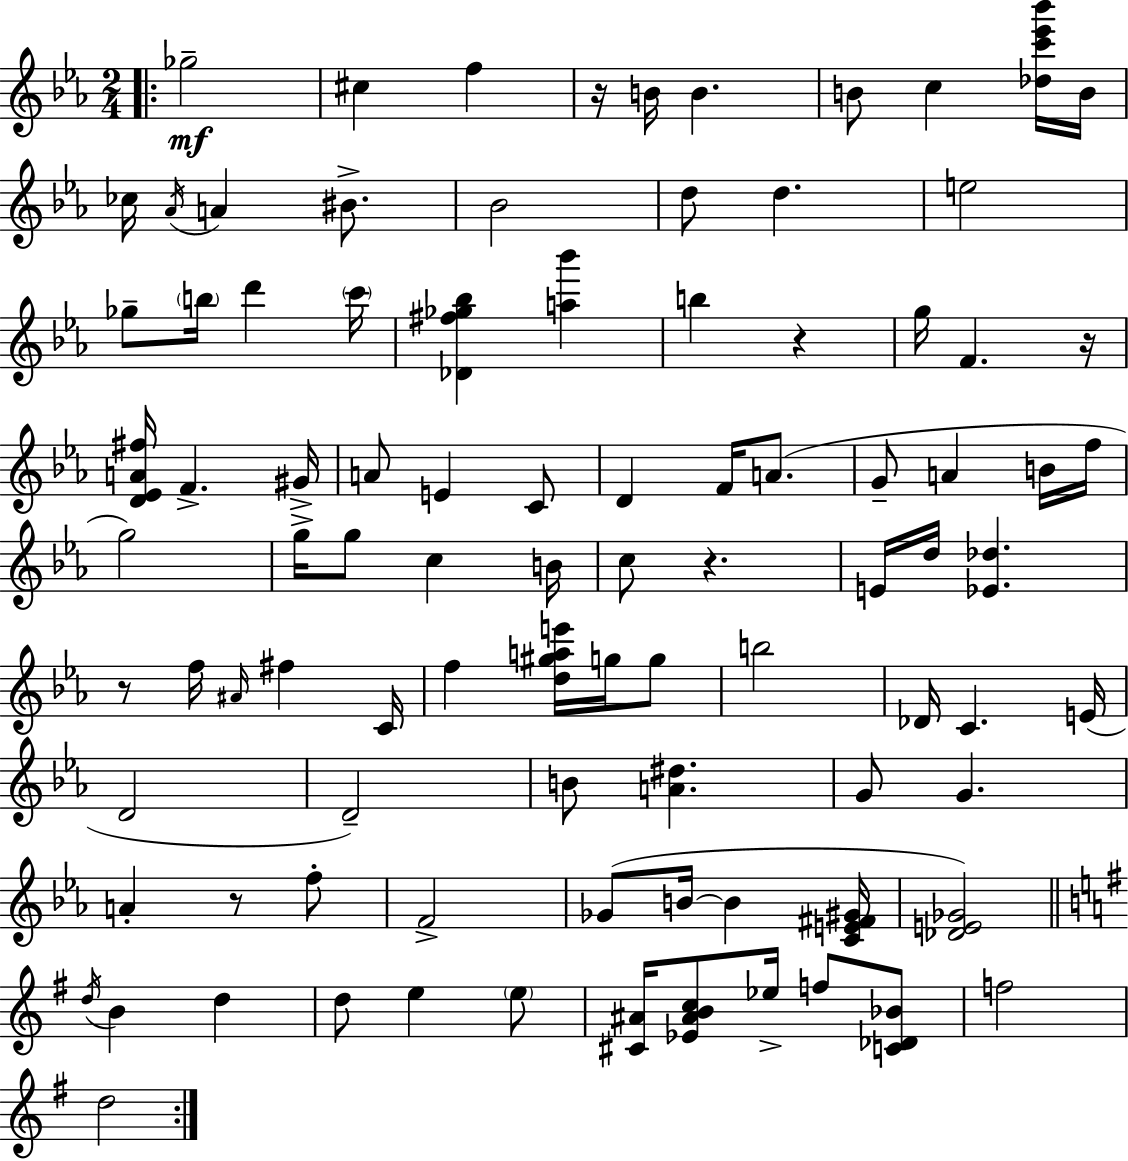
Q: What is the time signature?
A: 2/4